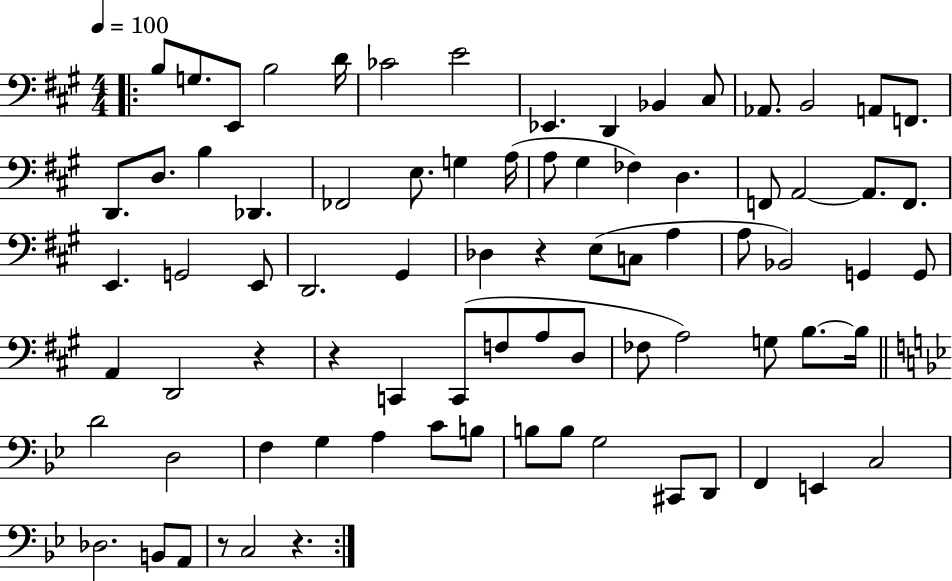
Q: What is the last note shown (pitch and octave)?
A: C3